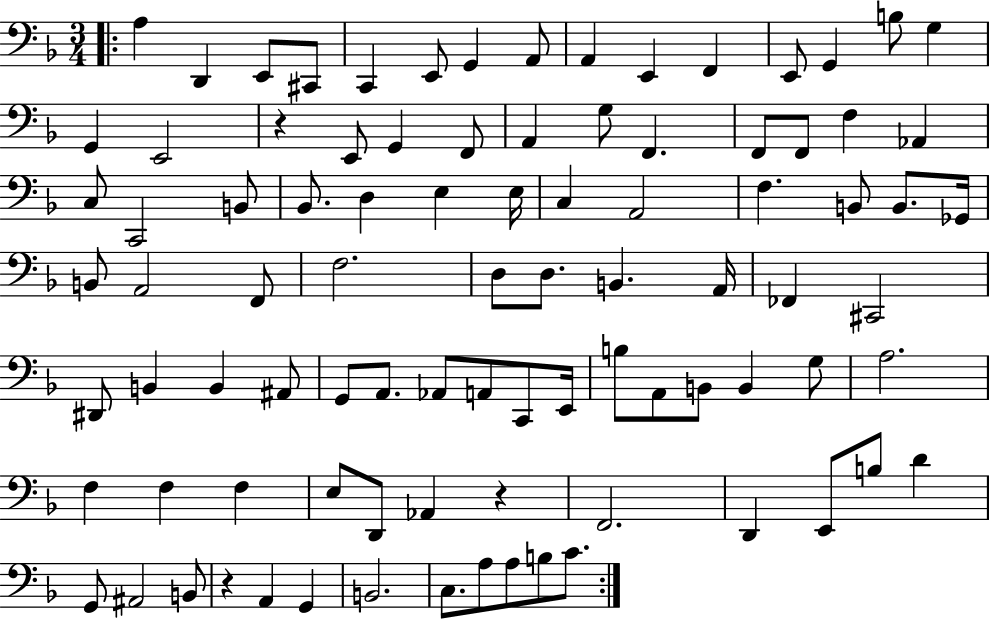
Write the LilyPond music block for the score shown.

{
  \clef bass
  \numericTimeSignature
  \time 3/4
  \key f \major
  \repeat volta 2 { \bar ".|:" a4 d,4 e,8 cis,8 | c,4 e,8 g,4 a,8 | a,4 e,4 f,4 | e,8 g,4 b8 g4 | \break g,4 e,2 | r4 e,8 g,4 f,8 | a,4 g8 f,4. | f,8 f,8 f4 aes,4 | \break c8 c,2 b,8 | bes,8. d4 e4 e16 | c4 a,2 | f4. b,8 b,8. ges,16 | \break b,8 a,2 f,8 | f2. | d8 d8. b,4. a,16 | fes,4 cis,2 | \break dis,8 b,4 b,4 ais,8 | g,8 a,8. aes,8 a,8 c,8 e,16 | b8 a,8 b,8 b,4 g8 | a2. | \break f4 f4 f4 | e8 d,8 aes,4 r4 | f,2. | d,4 e,8 b8 d'4 | \break g,8 ais,2 b,8 | r4 a,4 g,4 | b,2. | c8. a8 a8 b8 c'8. | \break }
}